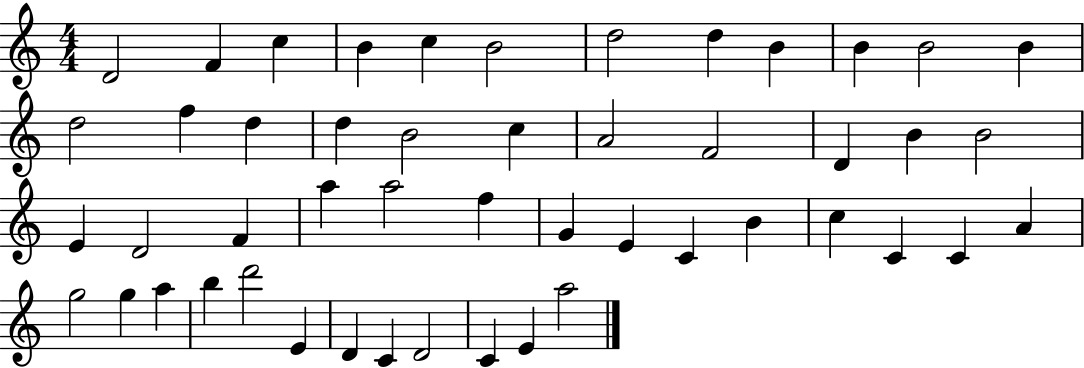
X:1
T:
M:4/4
L:1/8
K:C
D4 F2 c2 | B2 c2 B4 | d4 d2 B2 | B2 B4 B2 |
d4 f2 d2 | d2 B4 c2 | A4 F4 | D2 B2 B4 |
E2 D4 F2 | a2 a4 f2 | G2 E2 C2 B2 | c2 C2 C2 A2 |
g4 g2 a2 | b2 d'4 E2 | D2 C2 D4 | C2 E2 a4 |]